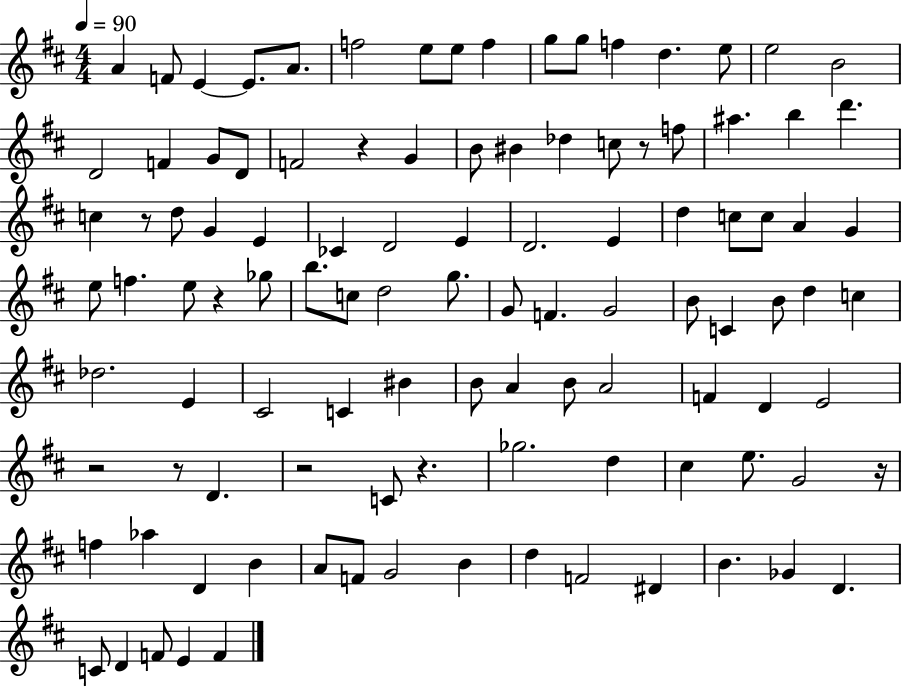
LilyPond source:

{
  \clef treble
  \numericTimeSignature
  \time 4/4
  \key d \major
  \tempo 4 = 90
  a'4 f'8 e'4~ e'8. a'8. | f''2 e''8 e''8 f''4 | g''8 g''8 f''4 d''4. e''8 | e''2 b'2 | \break d'2 f'4 g'8 d'8 | f'2 r4 g'4 | b'8 bis'4 des''4 c''8 r8 f''8 | ais''4. b''4 d'''4. | \break c''4 r8 d''8 g'4 e'4 | ces'4 d'2 e'4 | d'2. e'4 | d''4 c''8 c''8 a'4 g'4 | \break e''8 f''4. e''8 r4 ges''8 | b''8. c''8 d''2 g''8. | g'8 f'4. g'2 | b'8 c'4 b'8 d''4 c''4 | \break des''2. e'4 | cis'2 c'4 bis'4 | b'8 a'4 b'8 a'2 | f'4 d'4 e'2 | \break r2 r8 d'4. | r2 c'8 r4. | ges''2. d''4 | cis''4 e''8. g'2 r16 | \break f''4 aes''4 d'4 b'4 | a'8 f'8 g'2 b'4 | d''4 f'2 dis'4 | b'4. ges'4 d'4. | \break c'8 d'4 f'8 e'4 f'4 | \bar "|."
}